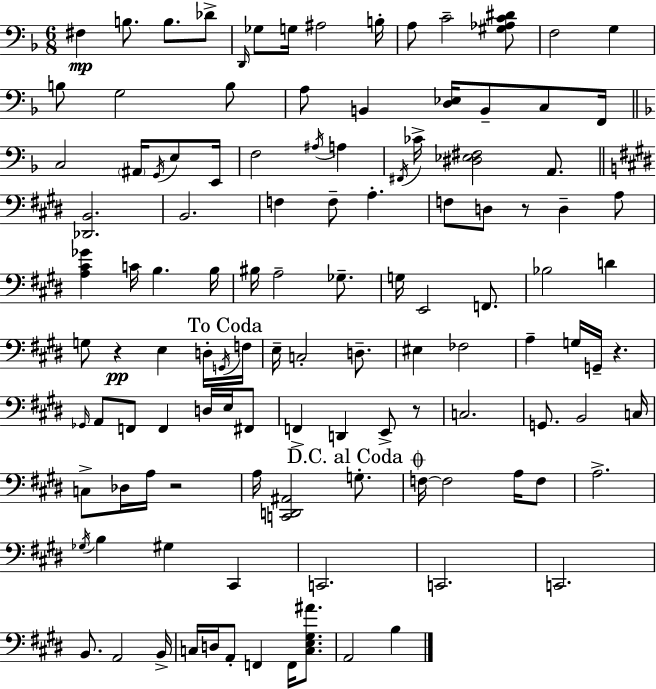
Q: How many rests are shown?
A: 5